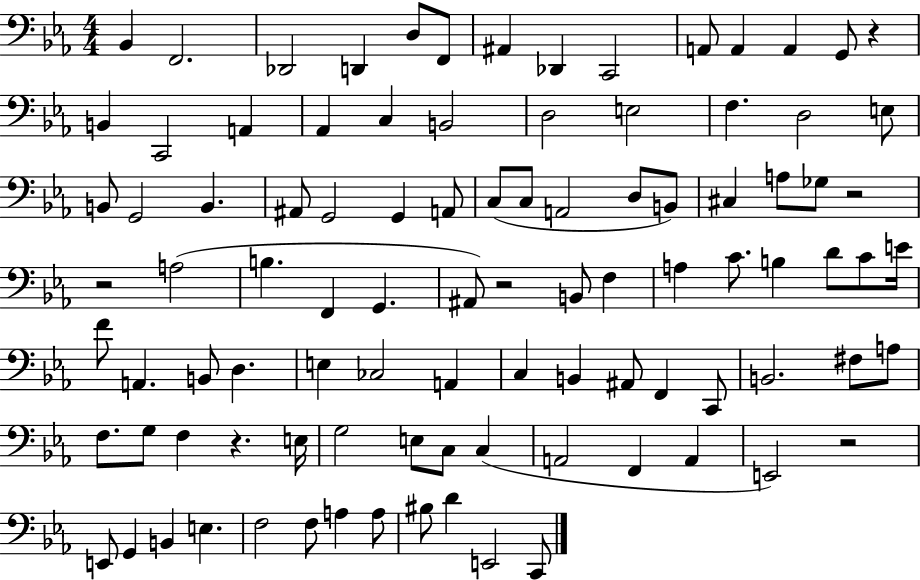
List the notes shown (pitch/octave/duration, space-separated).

Bb2/q F2/h. Db2/h D2/q D3/e F2/e A#2/q Db2/q C2/h A2/e A2/q A2/q G2/e R/q B2/q C2/h A2/q Ab2/q C3/q B2/h D3/h E3/h F3/q. D3/h E3/e B2/e G2/h B2/q. A#2/e G2/h G2/q A2/e C3/e C3/e A2/h D3/e B2/e C#3/q A3/e Gb3/e R/h R/h A3/h B3/q. F2/q G2/q. A#2/e R/h B2/e F3/q A3/q C4/e. B3/q D4/e C4/e E4/s F4/e A2/q. B2/e D3/q. E3/q Cb3/h A2/q C3/q B2/q A#2/e F2/q C2/e B2/h. F#3/e A3/e F3/e. G3/e F3/q R/q. E3/s G3/h E3/e C3/e C3/q A2/h F2/q A2/q E2/h R/h E2/e G2/q B2/q E3/q. F3/h F3/e A3/q A3/e B#3/e D4/q E2/h C2/e